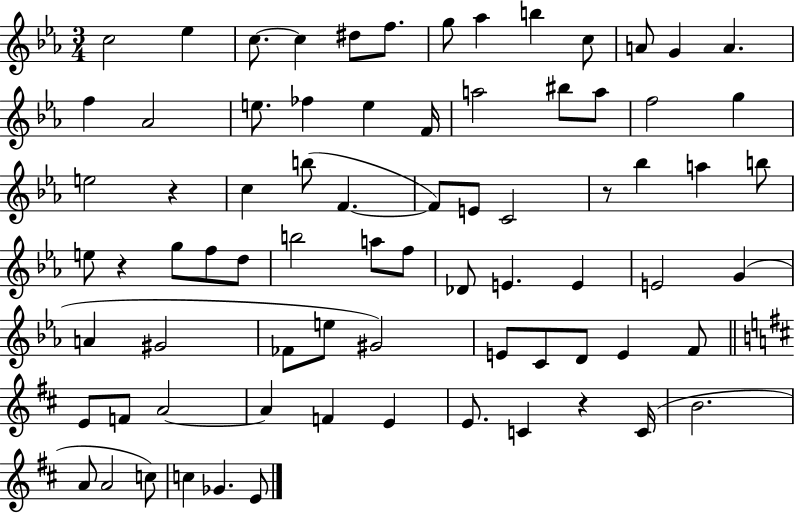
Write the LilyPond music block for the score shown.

{
  \clef treble
  \numericTimeSignature
  \time 3/4
  \key ees \major
  c''2 ees''4 | c''8.~ c''4 dis''8 f''8. | g''8 aes''4 b''4 c''8 | a'8 g'4 a'4. | \break f''4 aes'2 | e''8. fes''4 e''4 f'16 | a''2 bis''8 a''8 | f''2 g''4 | \break e''2 r4 | c''4 b''8( f'4.~ | f'8) e'8 c'2 | r8 bes''4 a''4 b''8 | \break e''8 r4 g''8 f''8 d''8 | b''2 a''8 f''8 | des'8 e'4. e'4 | e'2 g'4( | \break a'4 gis'2 | fes'8 e''8 gis'2) | e'8 c'8 d'8 e'4 f'8 | \bar "||" \break \key b \minor e'8 f'8 a'2~ | a'4 f'4 e'4 | e'8. c'4 r4 c'16( | b'2. | \break a'8 a'2 c''8) | c''4 ges'4. e'8 | \bar "|."
}